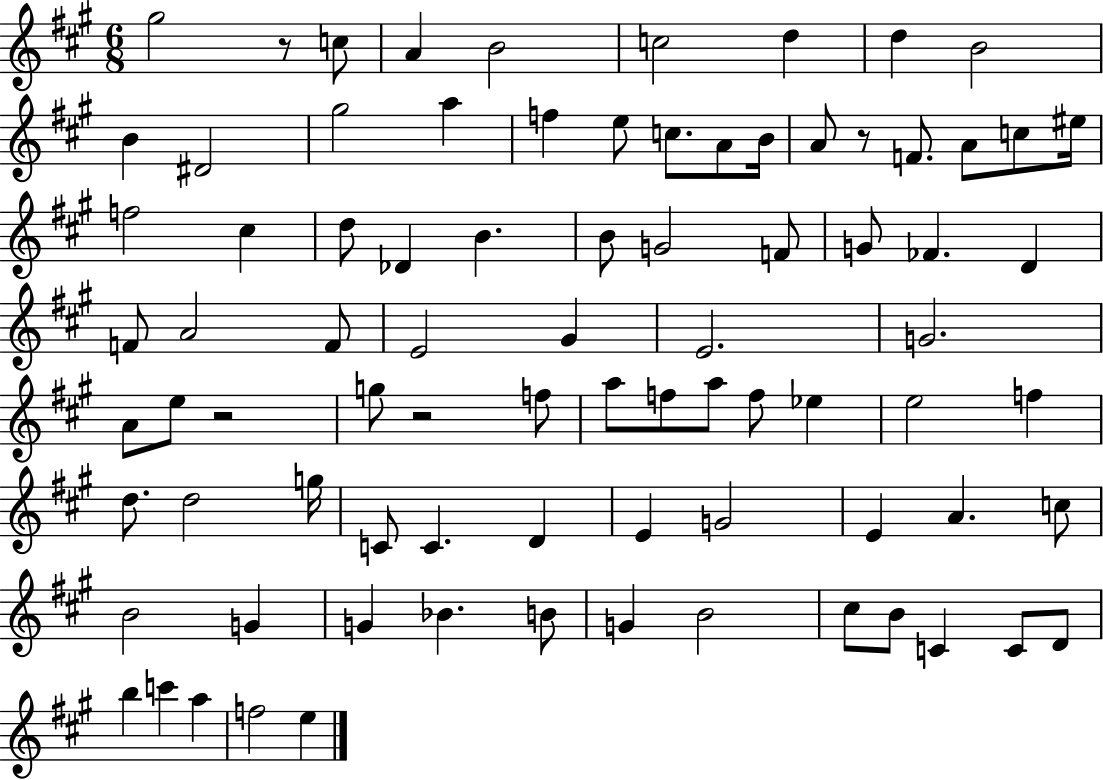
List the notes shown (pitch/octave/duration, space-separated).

G#5/h R/e C5/e A4/q B4/h C5/h D5/q D5/q B4/h B4/q D#4/h G#5/h A5/q F5/q E5/e C5/e. A4/e B4/s A4/e R/e F4/e. A4/e C5/e E#5/s F5/h C#5/q D5/e Db4/q B4/q. B4/e G4/h F4/e G4/e Fb4/q. D4/q F4/e A4/h F4/e E4/h G#4/q E4/h. G4/h. A4/e E5/e R/h G5/e R/h F5/e A5/e F5/e A5/e F5/e Eb5/q E5/h F5/q D5/e. D5/h G5/s C4/e C4/q. D4/q E4/q G4/h E4/q A4/q. C5/e B4/h G4/q G4/q Bb4/q. B4/e G4/q B4/h C#5/e B4/e C4/q C4/e D4/e B5/q C6/q A5/q F5/h E5/q